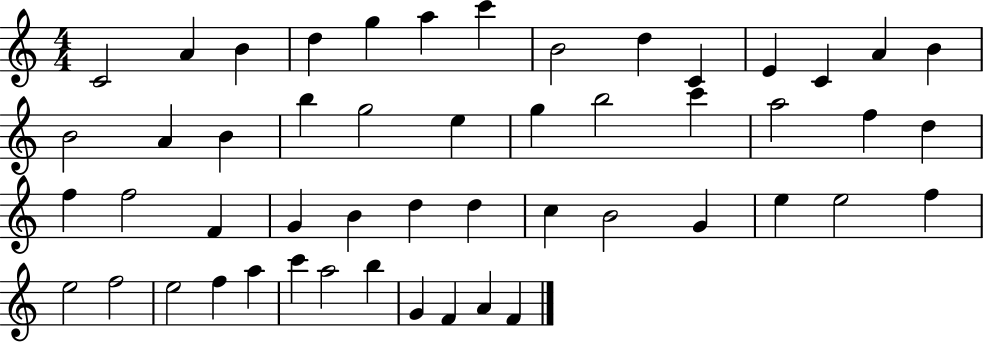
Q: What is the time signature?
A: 4/4